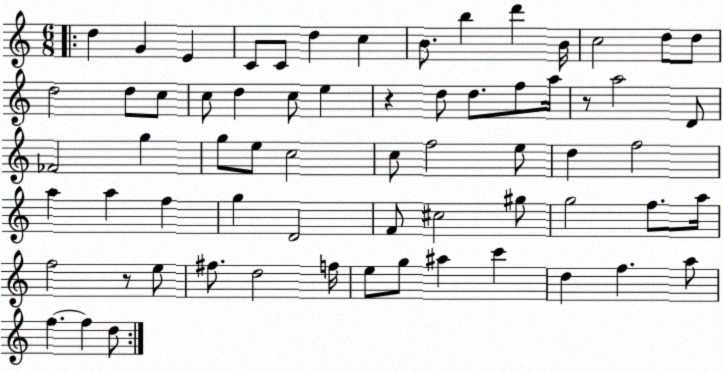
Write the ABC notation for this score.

X:1
T:
M:6/8
L:1/8
K:C
|: d2 G2 E2 | C C d2 c2 | B3/2 b2 d'2 B/2 | c4 d d |
d4 d c | c d2 c e2 | z2 d d3/2 f a/2 | z a4 D |
_F4 g2 | g e c4 | c f4 e | d2 f4 |
a2 a2 f2 | g2 D4 | F ^c4 ^g | g4 f3/2 a/2 |
f4 z e | ^f3/2 d4 =f/2 | e g ^a2 c'2 | d2 f3 a |
f3- f2 d :|